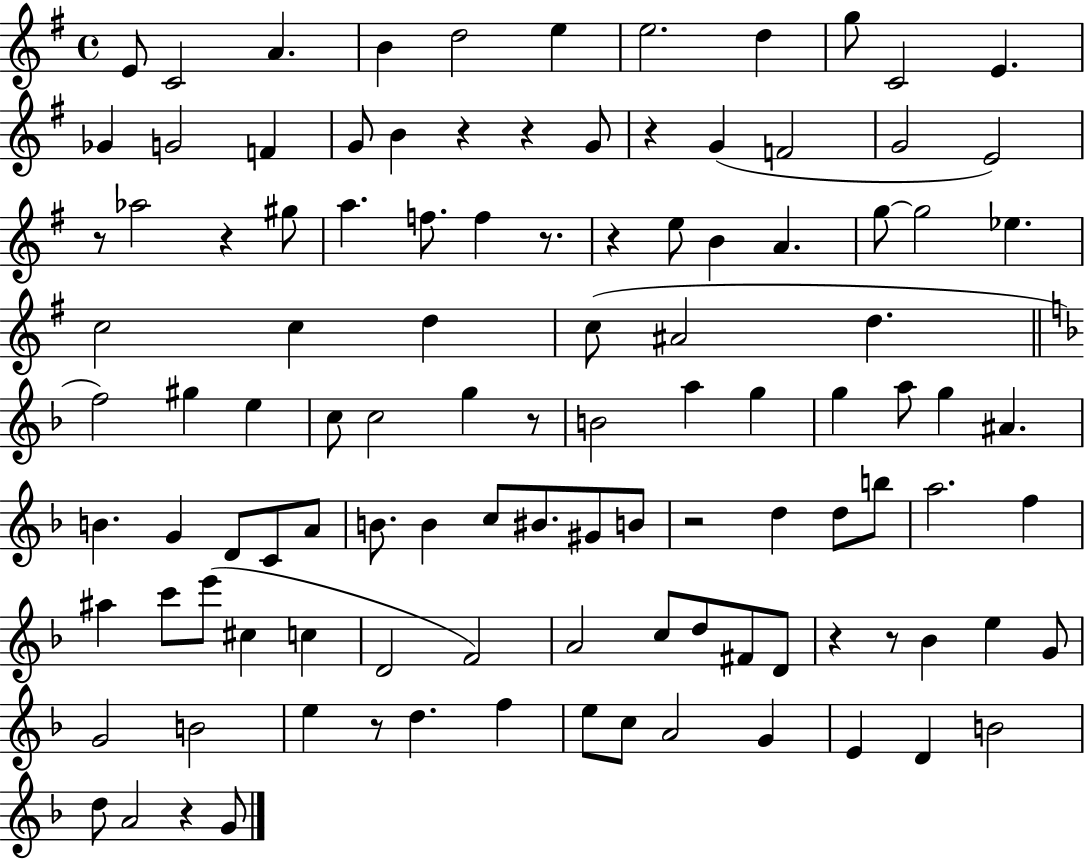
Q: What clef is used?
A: treble